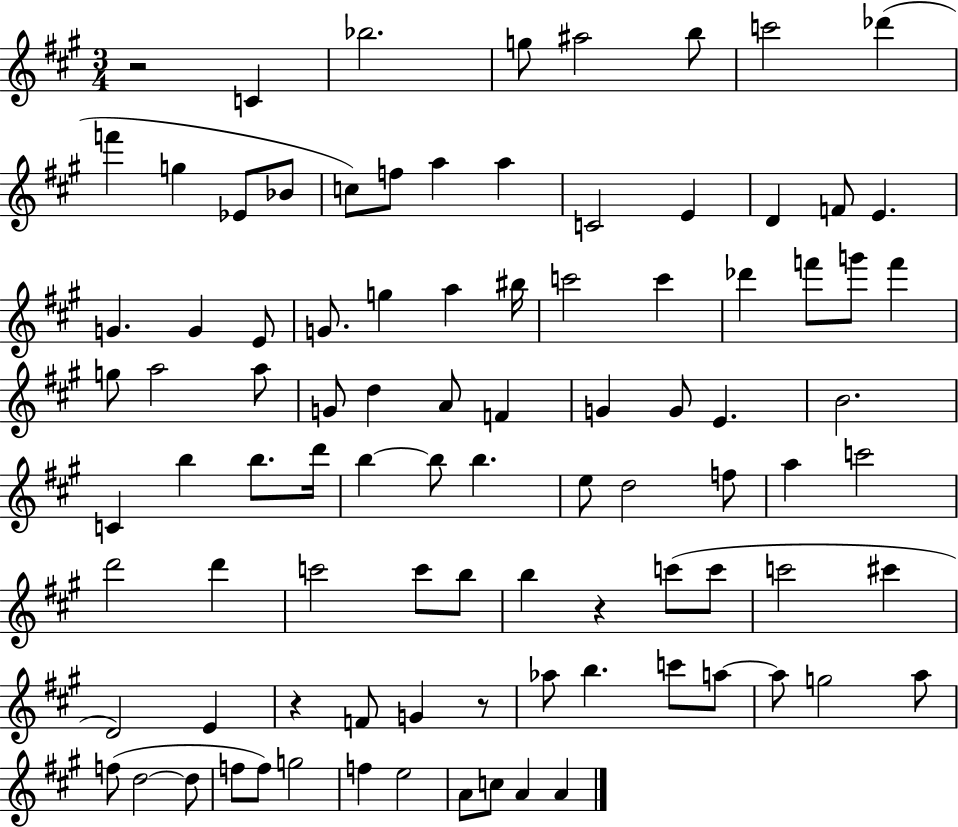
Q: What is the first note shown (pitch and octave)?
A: C4